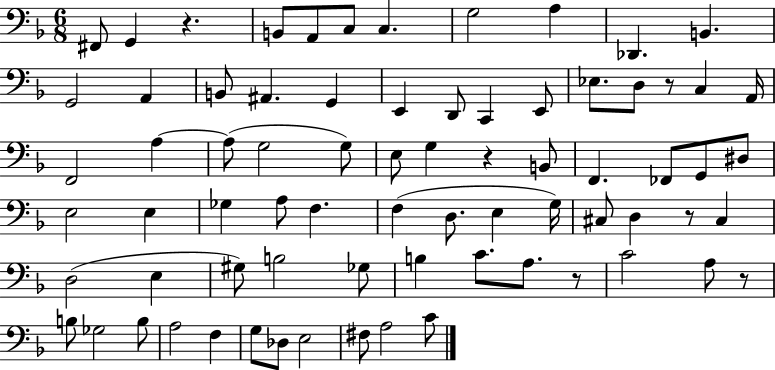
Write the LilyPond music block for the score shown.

{
  \clef bass
  \numericTimeSignature
  \time 6/8
  \key f \major
  fis,8 g,4 r4. | b,8 a,8 c8 c4. | g2 a4 | des,4. b,4. | \break g,2 a,4 | b,8 ais,4. g,4 | e,4 d,8 c,4 e,8 | ees8. d8 r8 c4 a,16 | \break f,2 a4~ | a8( g2 g8) | e8 g4 r4 b,8 | f,4. fes,8 g,8 dis8 | \break e2 e4 | ges4 a8 f4. | f4( d8. e4 g16) | cis8 d4 r8 cis4 | \break d2( e4 | gis8) b2 ges8 | b4 c'8. a8. r8 | c'2 a8 r8 | \break b8 ges2 b8 | a2 f4 | g8 des8 e2 | fis8 a2 c'8 | \break \bar "|."
}